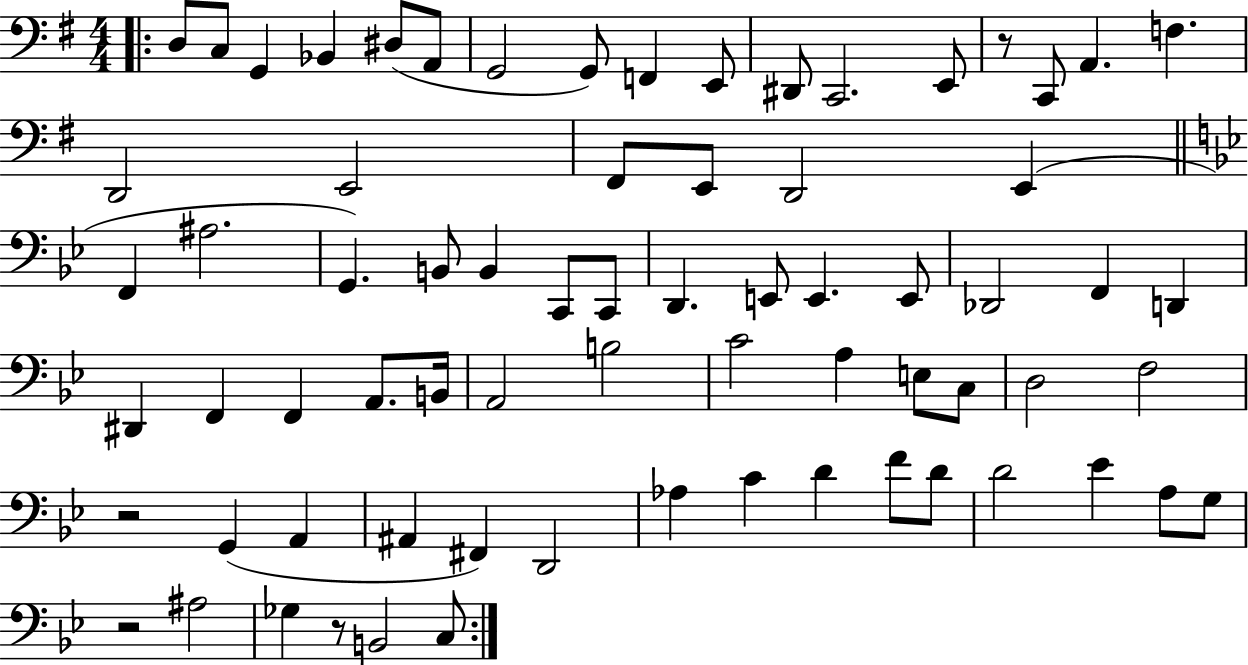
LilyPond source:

{
  \clef bass
  \numericTimeSignature
  \time 4/4
  \key g \major
  \repeat volta 2 { \bar ".|:" d8 c8 g,4 bes,4 dis8( a,8 | g,2 g,8) f,4 e,8 | dis,8 c,2. e,8 | r8 c,8 a,4. f4. | \break d,2 e,2 | fis,8 e,8 d,2 e,4( | \bar "||" \break \key bes \major f,4 ais2. | g,4.) b,8 b,4 c,8 c,8 | d,4. e,8 e,4. e,8 | des,2 f,4 d,4 | \break dis,4 f,4 f,4 a,8. b,16 | a,2 b2 | c'2 a4 e8 c8 | d2 f2 | \break r2 g,4( a,4 | ais,4 fis,4) d,2 | aes4 c'4 d'4 f'8 d'8 | d'2 ees'4 a8 g8 | \break r2 ais2 | ges4 r8 b,2 c8 | }
}